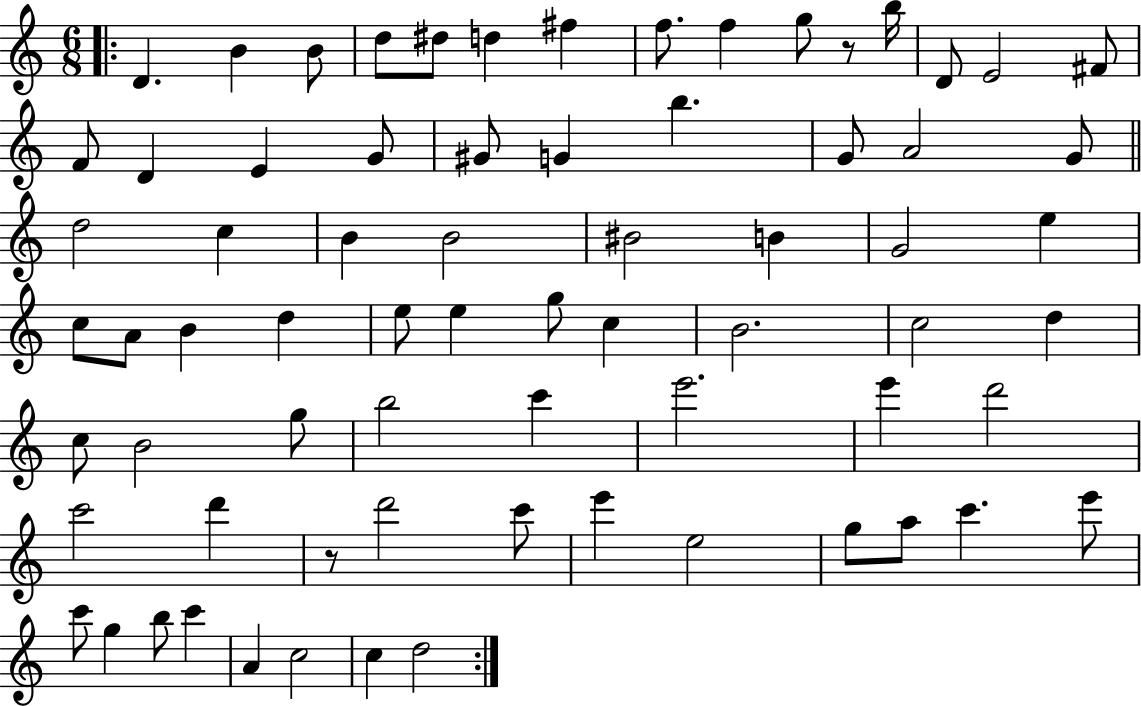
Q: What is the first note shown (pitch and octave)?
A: D4